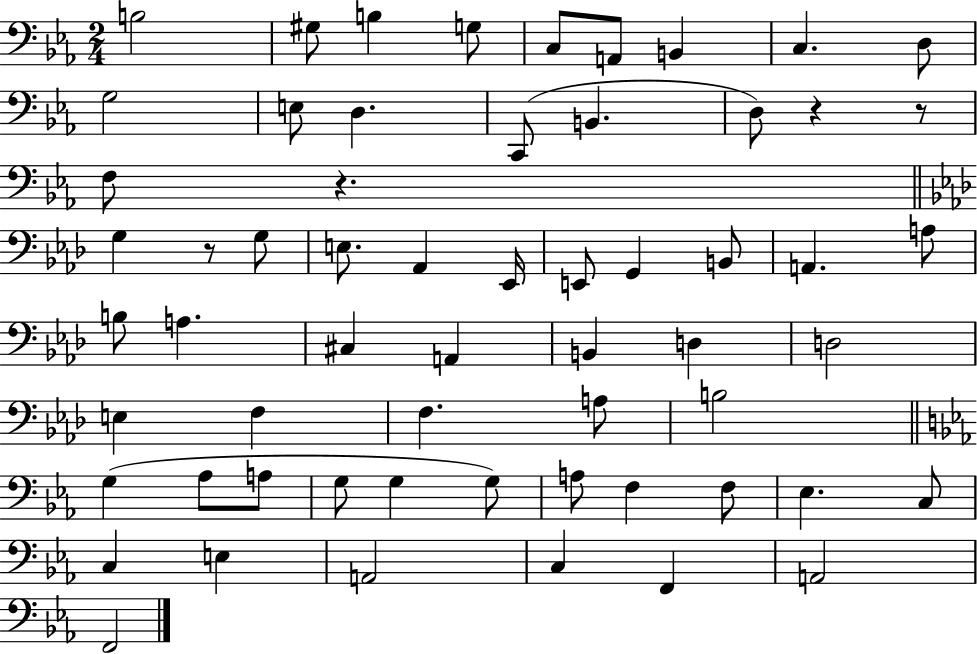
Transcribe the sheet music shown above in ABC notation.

X:1
T:
M:2/4
L:1/8
K:Eb clef=bass
=B,4 | ^G, =B,2 =G, | C, =A,, =B,,2 | C,3 D, |
G,4 | =E, D,3 | (C,, =B,,3 | D,) z2 z |
F, z3 ||
K:Ab clef=bass
G,2 z G, | =E,3/2 A,,2 _E,,/2 | =E,, G,,2 =B,, | =A,,3 =A, |
=B, =A,3 | ^C,2 =A,,2 | =B,,2 =D,2 | =D,4 |
=E,2 F,2 | F,3 =A, | =B,4 ||
K:Cm clef=bass
(G,2 A, =A, | G, G,2 G,) | =A, F,2 F, | E,3 C, |
C,2 =E,2 | =A,,4 | C,2 F,,2 | =A,,4 |
F,,4 |]